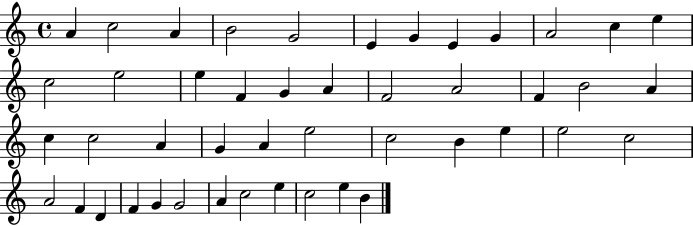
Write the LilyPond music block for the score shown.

{
  \clef treble
  \time 4/4
  \defaultTimeSignature
  \key c \major
  a'4 c''2 a'4 | b'2 g'2 | e'4 g'4 e'4 g'4 | a'2 c''4 e''4 | \break c''2 e''2 | e''4 f'4 g'4 a'4 | f'2 a'2 | f'4 b'2 a'4 | \break c''4 c''2 a'4 | g'4 a'4 e''2 | c''2 b'4 e''4 | e''2 c''2 | \break a'2 f'4 d'4 | f'4 g'4 g'2 | a'4 c''2 e''4 | c''2 e''4 b'4 | \break \bar "|."
}